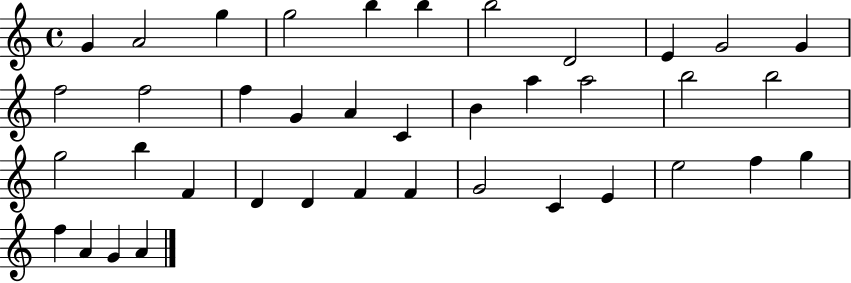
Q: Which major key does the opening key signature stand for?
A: C major